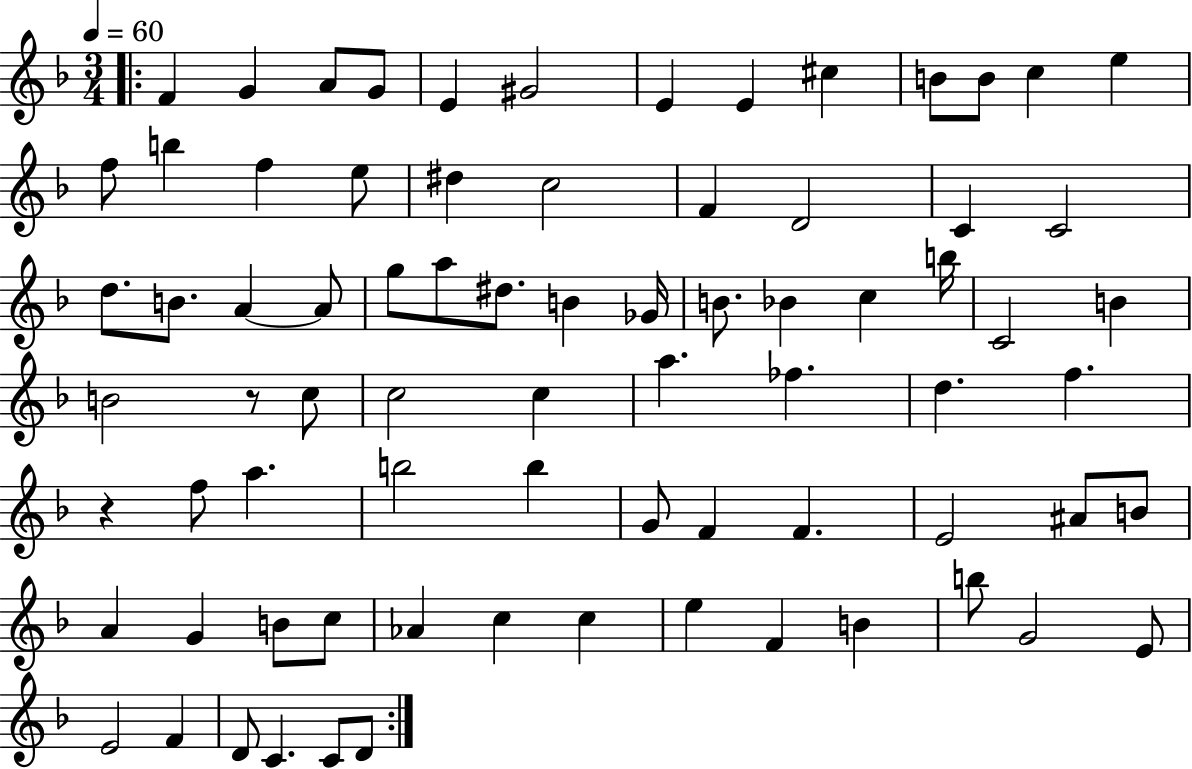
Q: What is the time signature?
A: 3/4